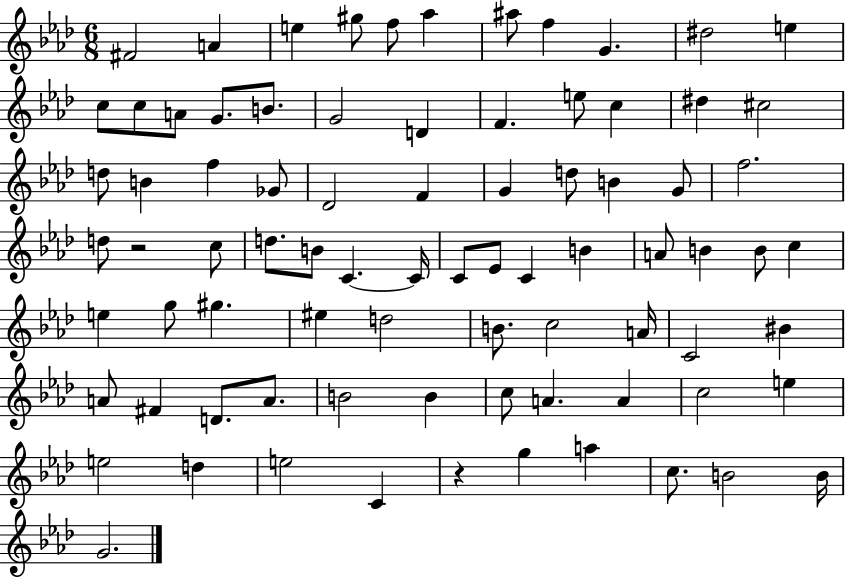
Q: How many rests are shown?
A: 2